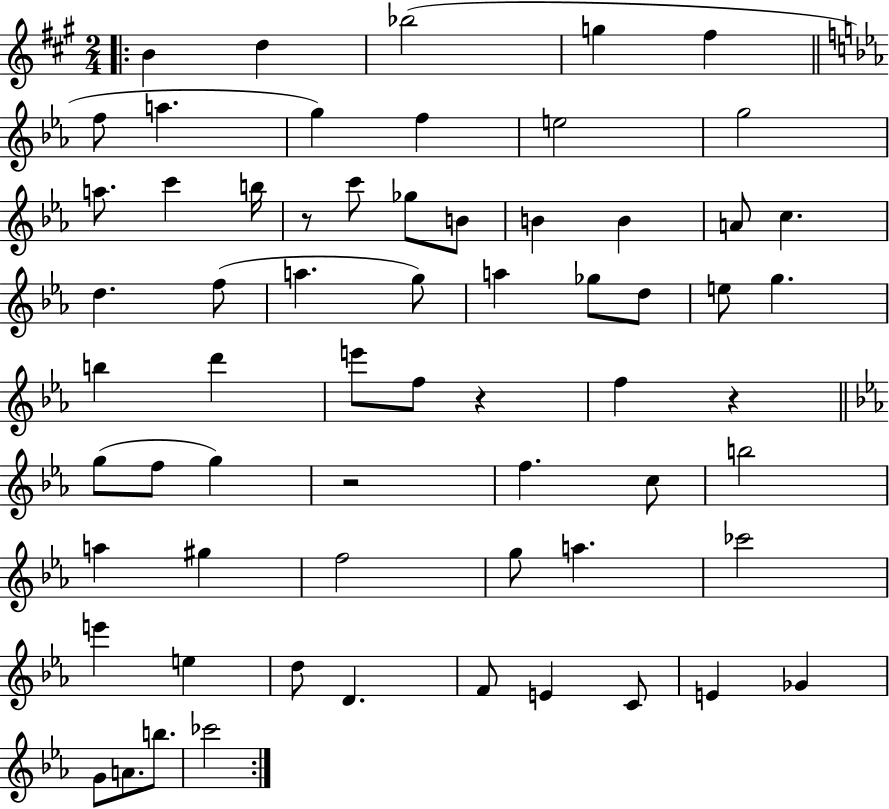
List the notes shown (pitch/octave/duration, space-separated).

B4/q D5/q Bb5/h G5/q F#5/q F5/e A5/q. G5/q F5/q E5/h G5/h A5/e. C6/q B5/s R/e C6/e Gb5/e B4/e B4/q B4/q A4/e C5/q. D5/q. F5/e A5/q. G5/e A5/q Gb5/e D5/e E5/e G5/q. B5/q D6/q E6/e F5/e R/q F5/q R/q G5/e F5/e G5/q R/h F5/q. C5/e B5/h A5/q G#5/q F5/h G5/e A5/q. Cb6/h E6/q E5/q D5/e D4/q. F4/e E4/q C4/e E4/q Gb4/q G4/e A4/e. B5/e. Cb6/h